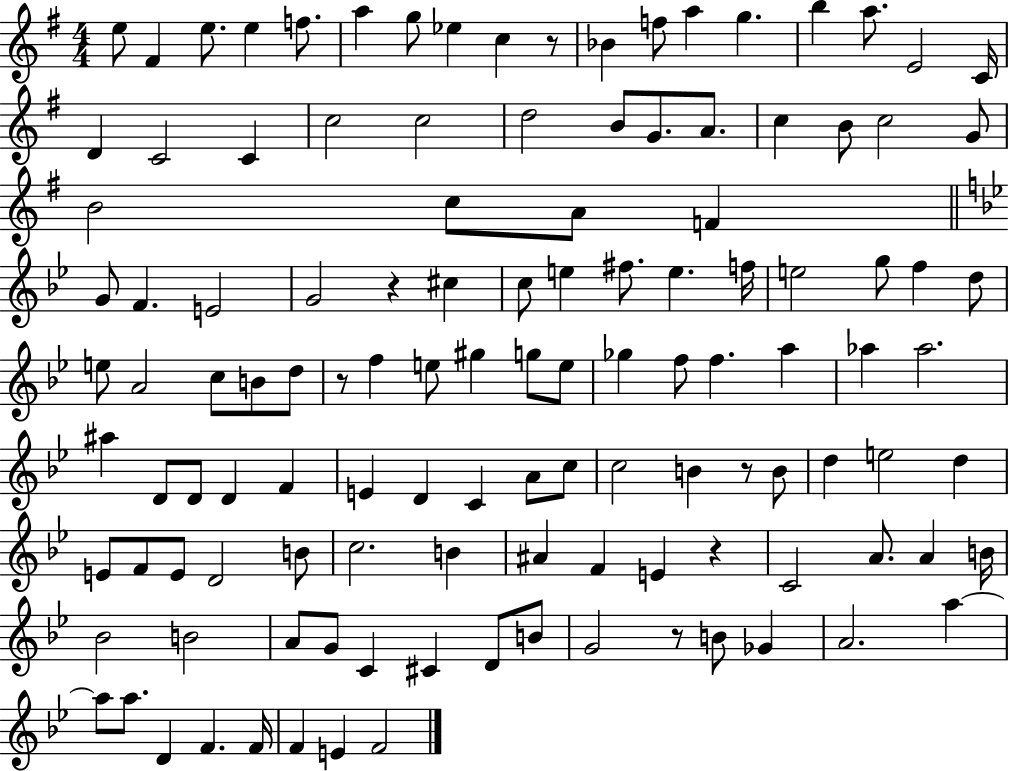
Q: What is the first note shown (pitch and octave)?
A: E5